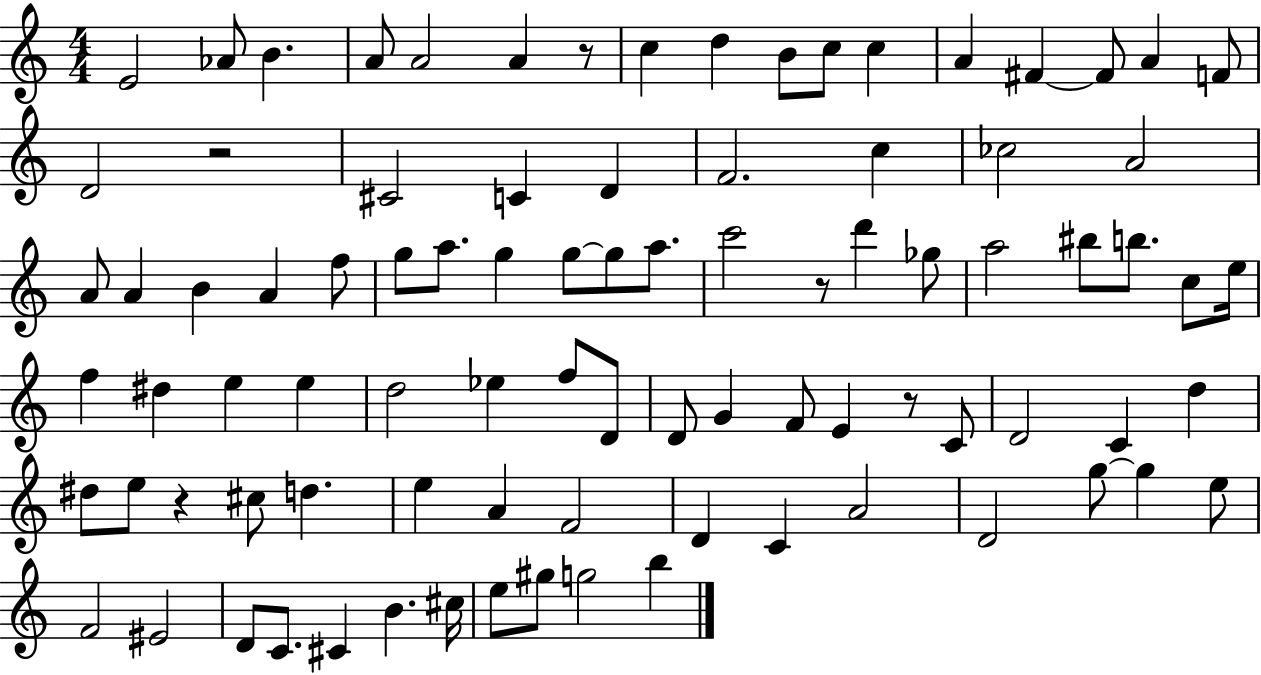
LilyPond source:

{
  \clef treble
  \numericTimeSignature
  \time 4/4
  \key c \major
  e'2 aes'8 b'4. | a'8 a'2 a'4 r8 | c''4 d''4 b'8 c''8 c''4 | a'4 fis'4~ fis'8 a'4 f'8 | \break d'2 r2 | cis'2 c'4 d'4 | f'2. c''4 | ces''2 a'2 | \break a'8 a'4 b'4 a'4 f''8 | g''8 a''8. g''4 g''8~ g''8 a''8. | c'''2 r8 d'''4 ges''8 | a''2 bis''8 b''8. c''8 e''16 | \break f''4 dis''4 e''4 e''4 | d''2 ees''4 f''8 d'8 | d'8 g'4 f'8 e'4 r8 c'8 | d'2 c'4 d''4 | \break dis''8 e''8 r4 cis''8 d''4. | e''4 a'4 f'2 | d'4 c'4 a'2 | d'2 g''8~ g''4 e''8 | \break f'2 eis'2 | d'8 c'8. cis'4 b'4. cis''16 | e''8 gis''8 g''2 b''4 | \bar "|."
}